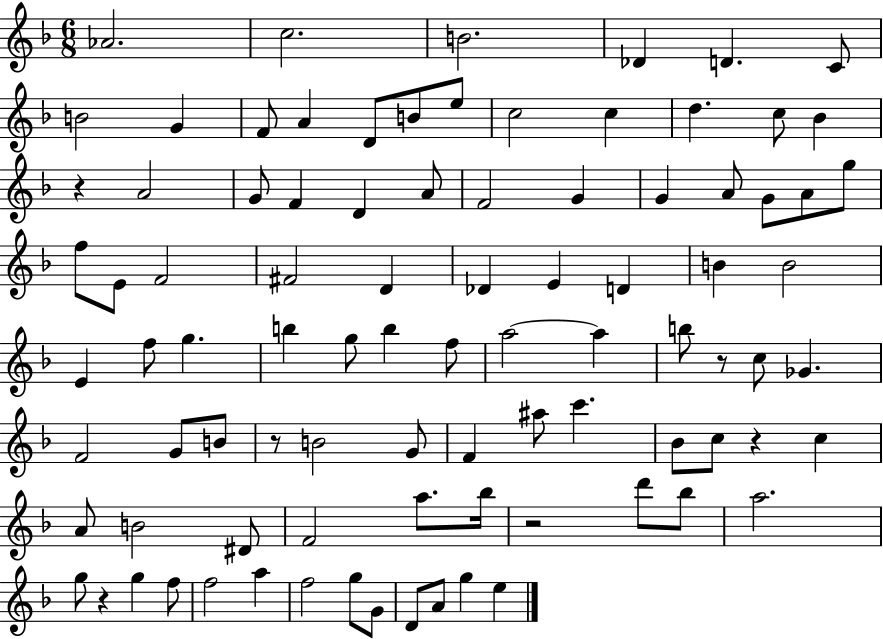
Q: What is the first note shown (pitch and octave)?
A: Ab4